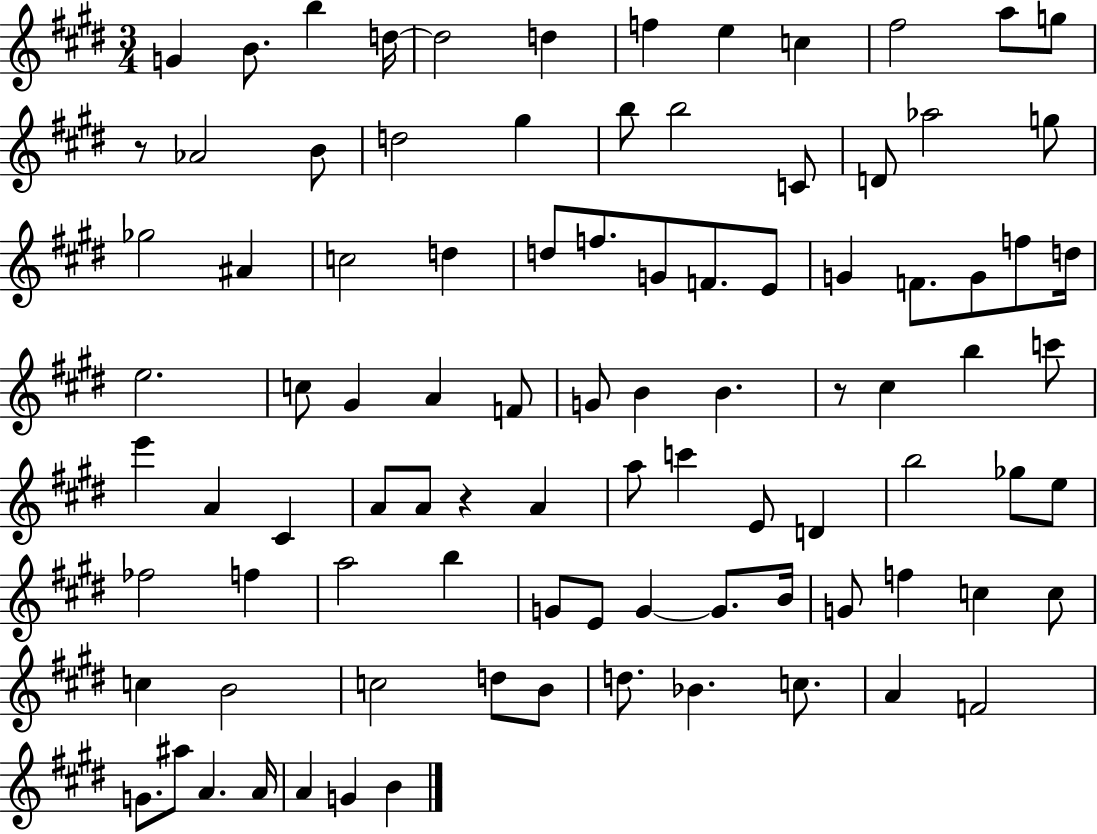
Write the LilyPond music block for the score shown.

{
  \clef treble
  \numericTimeSignature
  \time 3/4
  \key e \major
  g'4 b'8. b''4 d''16~ | d''2 d''4 | f''4 e''4 c''4 | fis''2 a''8 g''8 | \break r8 aes'2 b'8 | d''2 gis''4 | b''8 b''2 c'8 | d'8 aes''2 g''8 | \break ges''2 ais'4 | c''2 d''4 | d''8 f''8. g'8 f'8. e'8 | g'4 f'8. g'8 f''8 d''16 | \break e''2. | c''8 gis'4 a'4 f'8 | g'8 b'4 b'4. | r8 cis''4 b''4 c'''8 | \break e'''4 a'4 cis'4 | a'8 a'8 r4 a'4 | a''8 c'''4 e'8 d'4 | b''2 ges''8 e''8 | \break fes''2 f''4 | a''2 b''4 | g'8 e'8 g'4~ g'8. b'16 | g'8 f''4 c''4 c''8 | \break c''4 b'2 | c''2 d''8 b'8 | d''8. bes'4. c''8. | a'4 f'2 | \break g'8. ais''8 a'4. a'16 | a'4 g'4 b'4 | \bar "|."
}